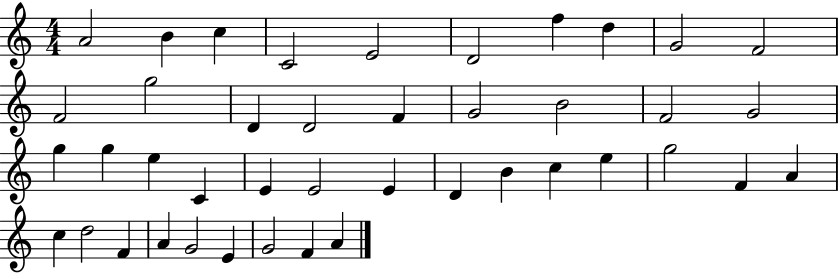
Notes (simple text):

A4/h B4/q C5/q C4/h E4/h D4/h F5/q D5/q G4/h F4/h F4/h G5/h D4/q D4/h F4/q G4/h B4/h F4/h G4/h G5/q G5/q E5/q C4/q E4/q E4/h E4/q D4/q B4/q C5/q E5/q G5/h F4/q A4/q C5/q D5/h F4/q A4/q G4/h E4/q G4/h F4/q A4/q